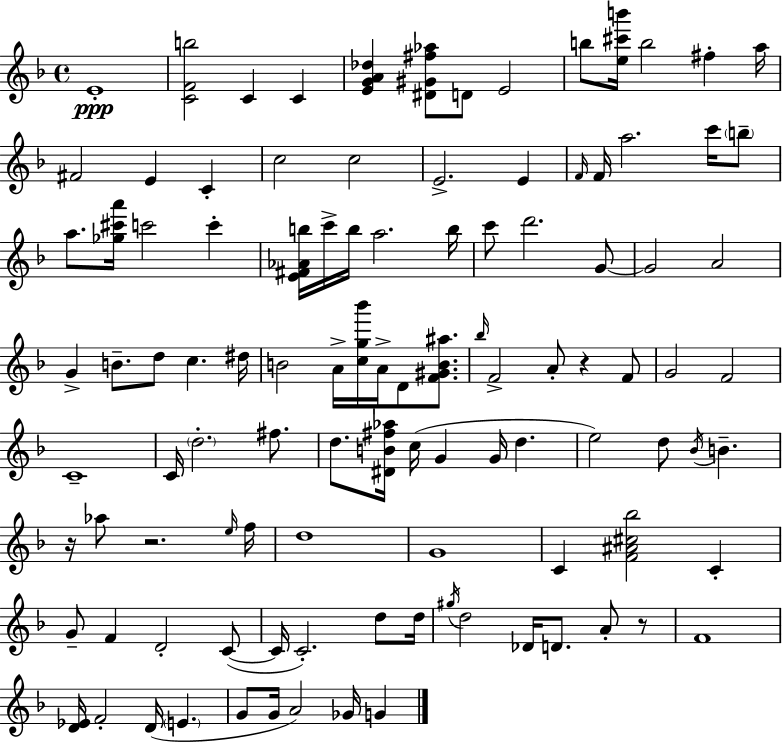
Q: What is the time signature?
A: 4/4